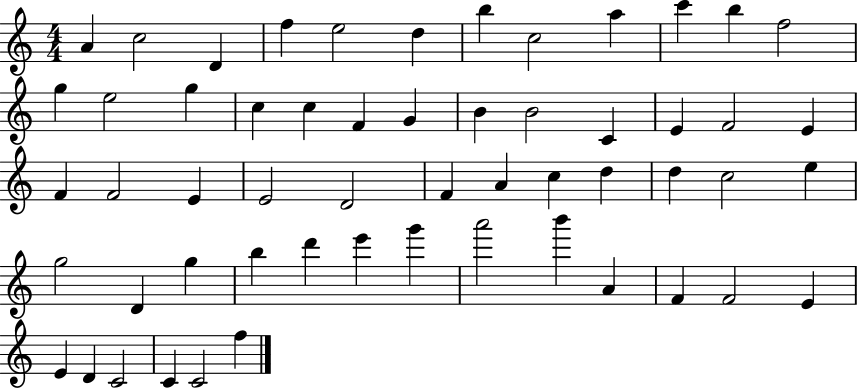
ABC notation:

X:1
T:
M:4/4
L:1/8
K:C
A2 c4 D2 | f2 e4 d2 | b2 c4 a2 | c'2 b2 f4 |
g2 e4 g2 | c2 c2 F2 G2 | B2 B4 C2 | E2 F4 E2 |
F2 F4 E2 | E4 D4 | F2 A2 c2 d2 | d2 c4 e2 |
g4 D2 g2 | b2 d'2 e'2 g'2 | a'4 b'2 A2 | F2 F4 E2 |
E2 D2 C4 | C2 C4 f2 |]